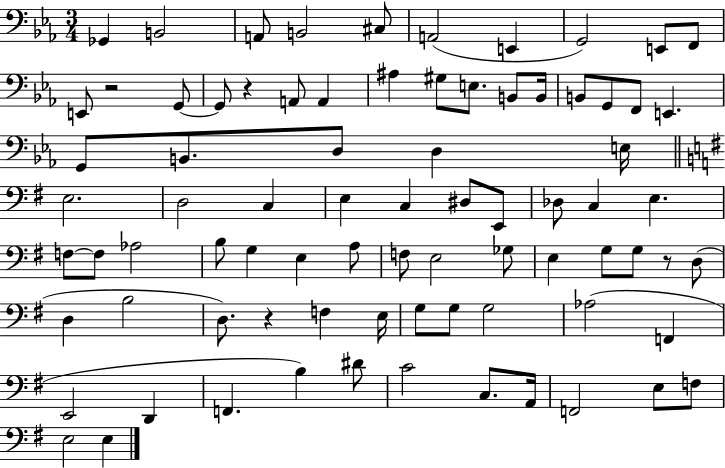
Gb2/q B2/h A2/e B2/h C#3/e A2/h E2/q G2/h E2/e F2/e E2/e R/h G2/e G2/e R/q A2/e A2/q A#3/q G#3/e E3/e. B2/e B2/s B2/e G2/e F2/e E2/q. G2/e B2/e. D3/e D3/q E3/s E3/h. D3/h C3/q E3/q C3/q D#3/e E2/e Db3/e C3/q E3/q. F3/e F3/e Ab3/h B3/e G3/q E3/q A3/e F3/e E3/h Gb3/e E3/q G3/e G3/e R/e D3/e D3/q B3/h D3/e. R/q F3/q E3/s G3/e G3/e G3/h Ab3/h F2/q E2/h D2/q F2/q. B3/q D#4/e C4/h C3/e. A2/s F2/h E3/e F3/e E3/h E3/q